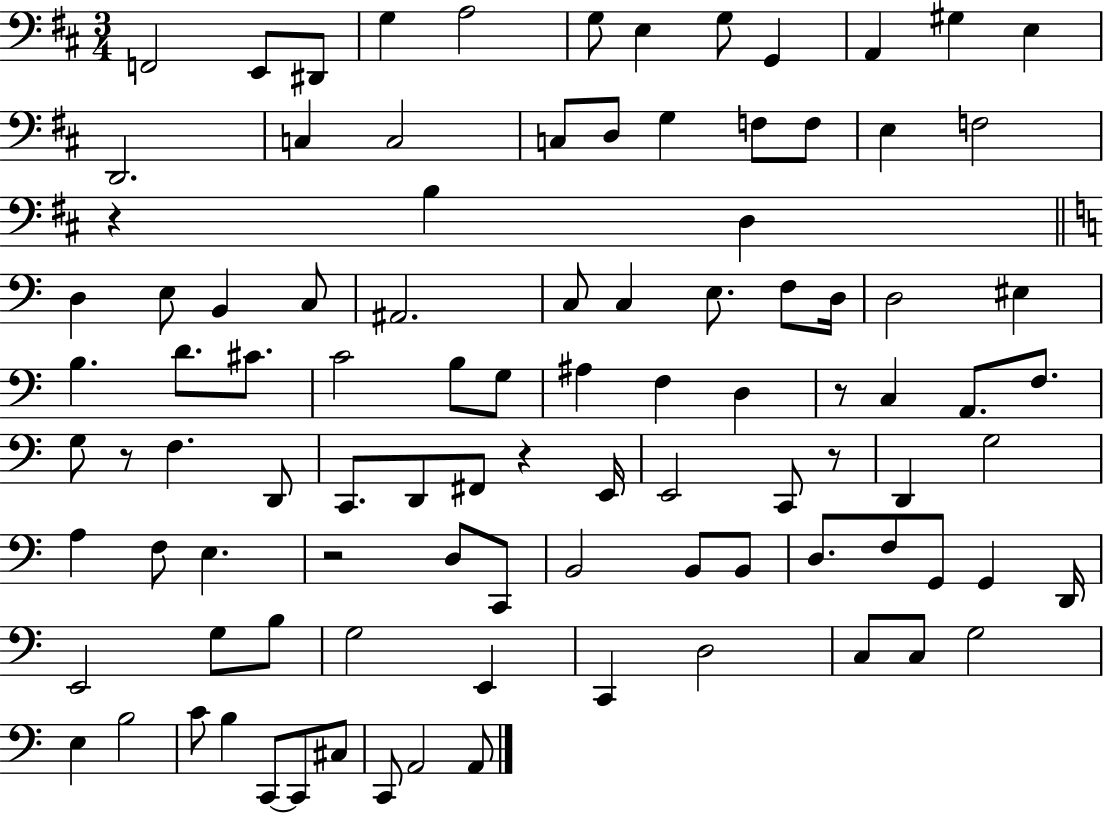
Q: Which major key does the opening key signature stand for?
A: D major